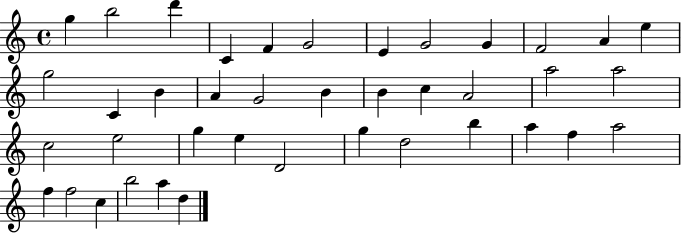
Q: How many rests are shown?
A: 0